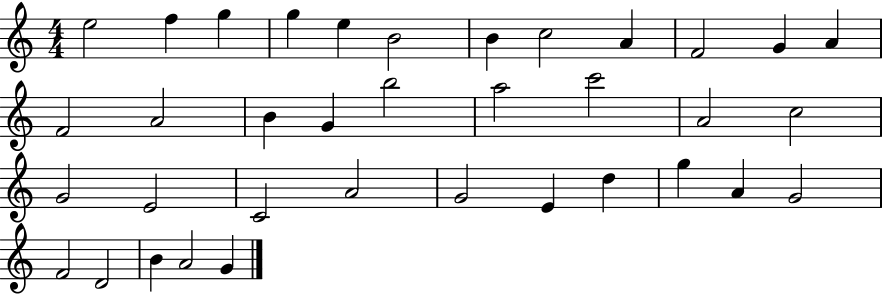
E5/h F5/q G5/q G5/q E5/q B4/h B4/q C5/h A4/q F4/h G4/q A4/q F4/h A4/h B4/q G4/q B5/h A5/h C6/h A4/h C5/h G4/h E4/h C4/h A4/h G4/h E4/q D5/q G5/q A4/q G4/h F4/h D4/h B4/q A4/h G4/q